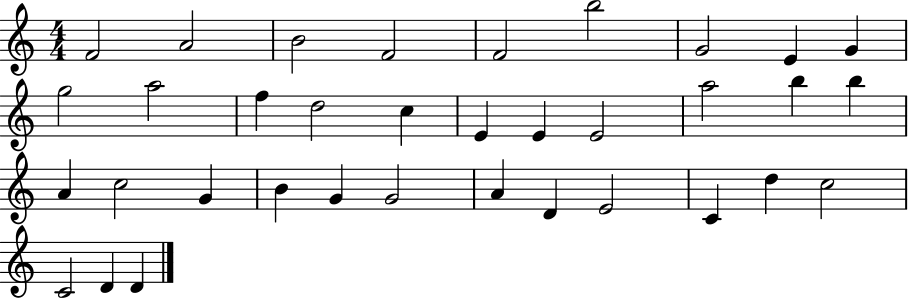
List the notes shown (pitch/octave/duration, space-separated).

F4/h A4/h B4/h F4/h F4/h B5/h G4/h E4/q G4/q G5/h A5/h F5/q D5/h C5/q E4/q E4/q E4/h A5/h B5/q B5/q A4/q C5/h G4/q B4/q G4/q G4/h A4/q D4/q E4/h C4/q D5/q C5/h C4/h D4/q D4/q